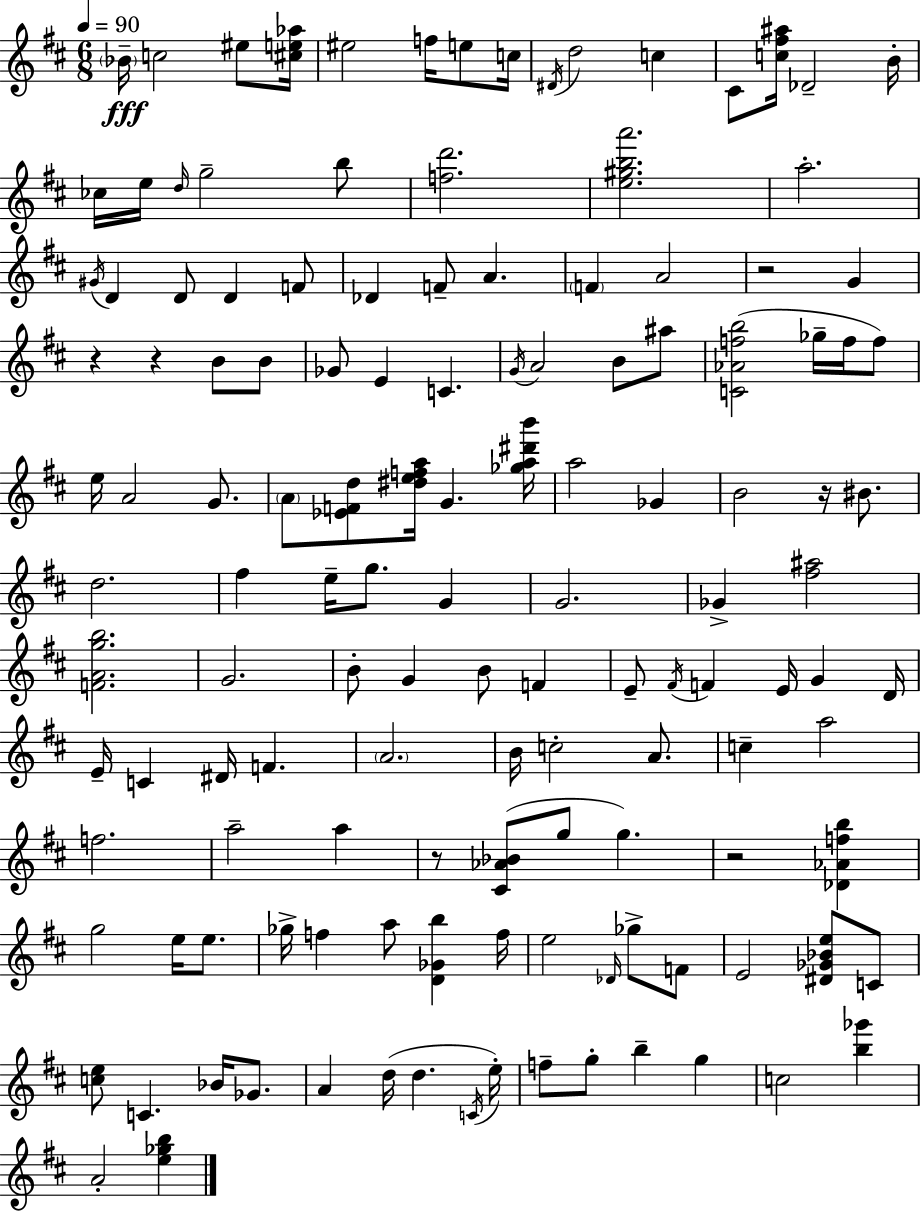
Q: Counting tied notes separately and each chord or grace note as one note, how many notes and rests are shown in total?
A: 134